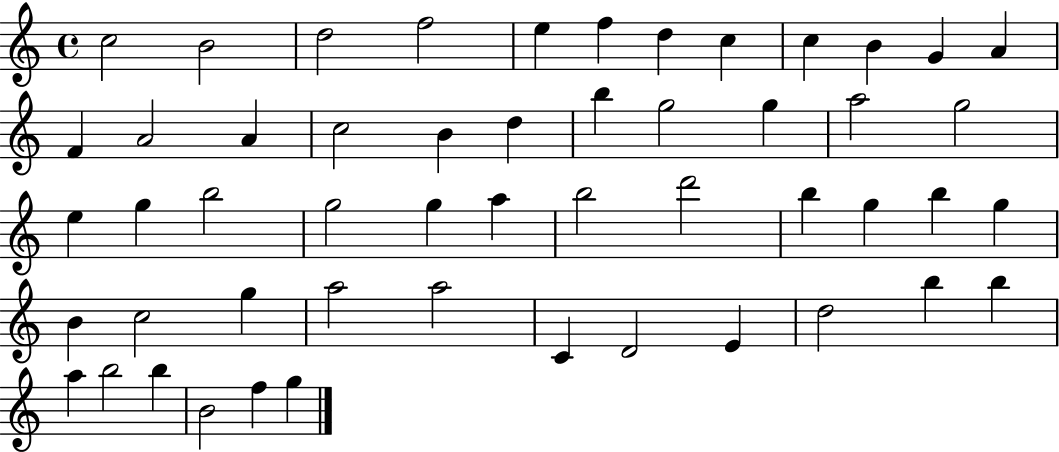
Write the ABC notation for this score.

X:1
T:
M:C
L:1/8
K:C
c4 B4 | d4 f4 | e2 f2 d2 c2 | c2 B2 G2 A2 |
F2 A4 A2 | c4 B2 d2 | b2 g4 g2 | a4 g4 |
e2 g2 b4 | g4 g2 a2 | b4 d'4 | b2 g2 b2 g2 |
B2 c4 g2 | a4 a4 | C2 D4 E2 | d4 b2 b2 |
a2 b4 b2 | B4 f2 g2 |]